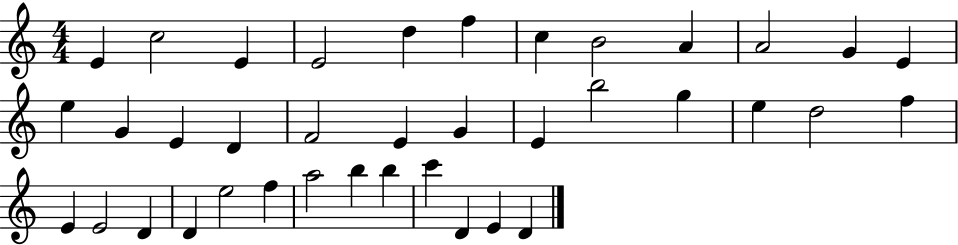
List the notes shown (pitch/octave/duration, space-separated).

E4/q C5/h E4/q E4/h D5/q F5/q C5/q B4/h A4/q A4/h G4/q E4/q E5/q G4/q E4/q D4/q F4/h E4/q G4/q E4/q B5/h G5/q E5/q D5/h F5/q E4/q E4/h D4/q D4/q E5/h F5/q A5/h B5/q B5/q C6/q D4/q E4/q D4/q